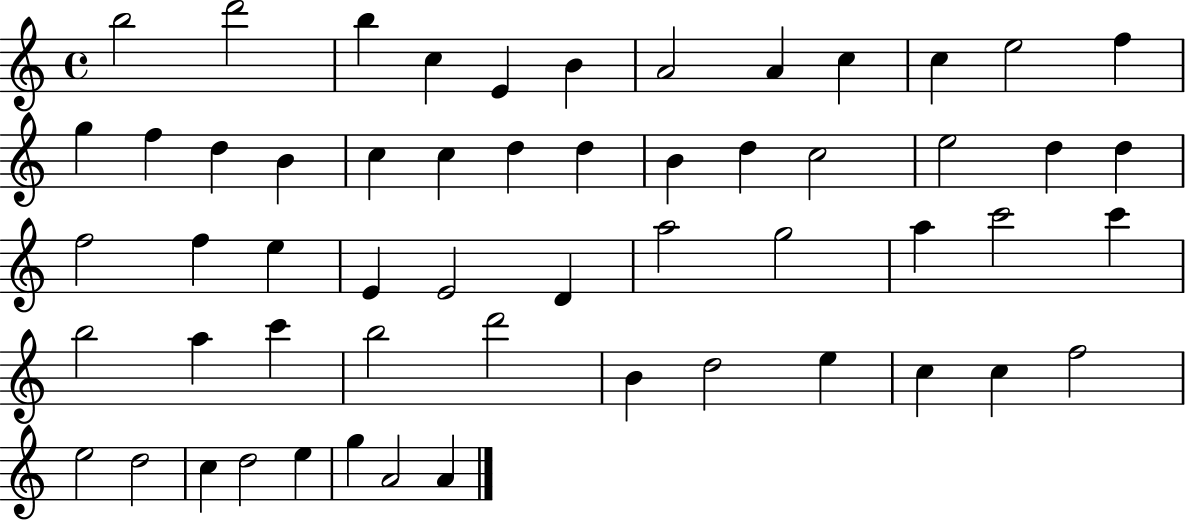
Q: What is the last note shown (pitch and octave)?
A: A4